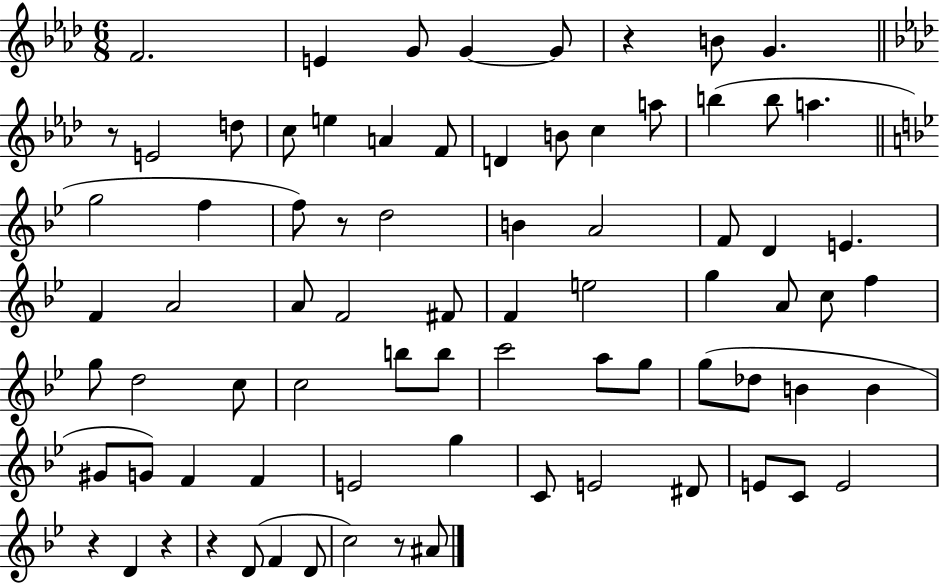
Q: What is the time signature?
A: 6/8